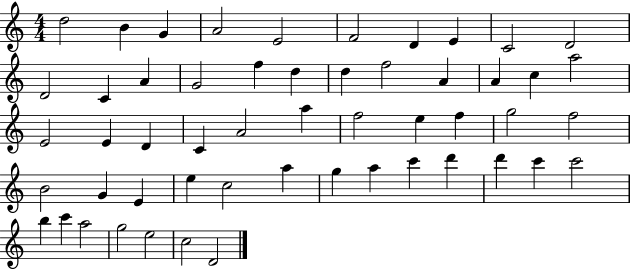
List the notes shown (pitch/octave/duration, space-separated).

D5/h B4/q G4/q A4/h E4/h F4/h D4/q E4/q C4/h D4/h D4/h C4/q A4/q G4/h F5/q D5/q D5/q F5/h A4/q A4/q C5/q A5/h E4/h E4/q D4/q C4/q A4/h A5/q F5/h E5/q F5/q G5/h F5/h B4/h G4/q E4/q E5/q C5/h A5/q G5/q A5/q C6/q D6/q D6/q C6/q C6/h B5/q C6/q A5/h G5/h E5/h C5/h D4/h